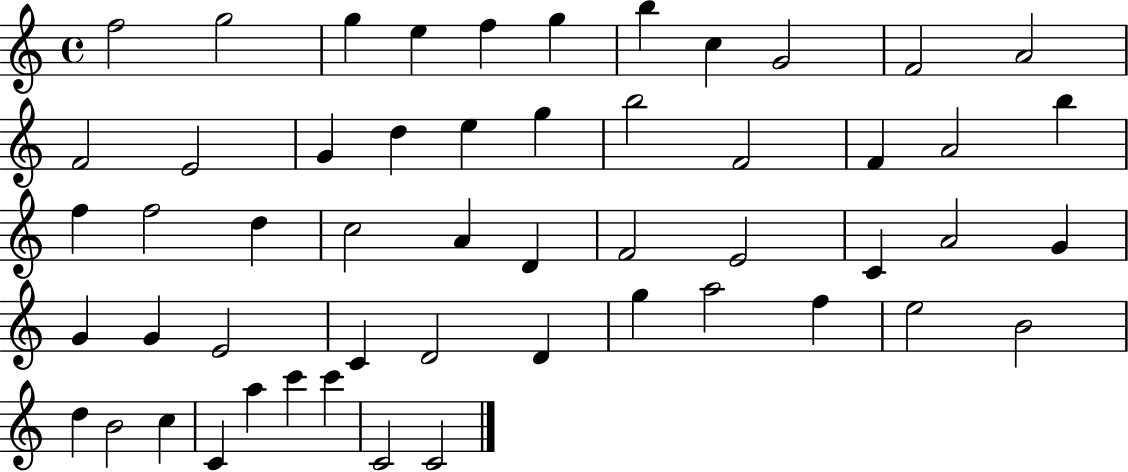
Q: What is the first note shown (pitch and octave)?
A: F5